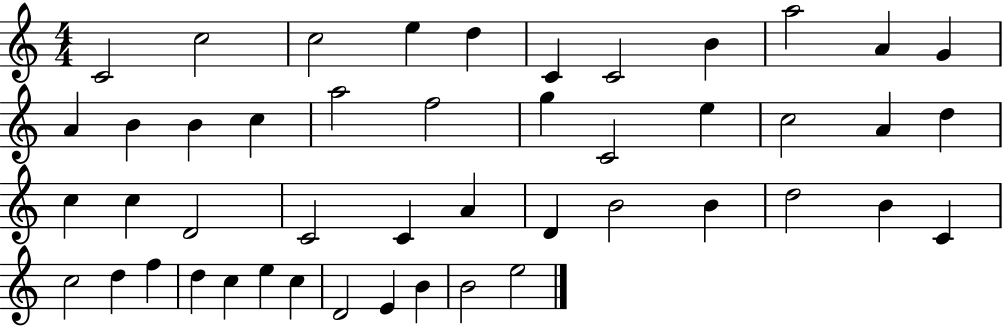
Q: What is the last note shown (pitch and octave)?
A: E5